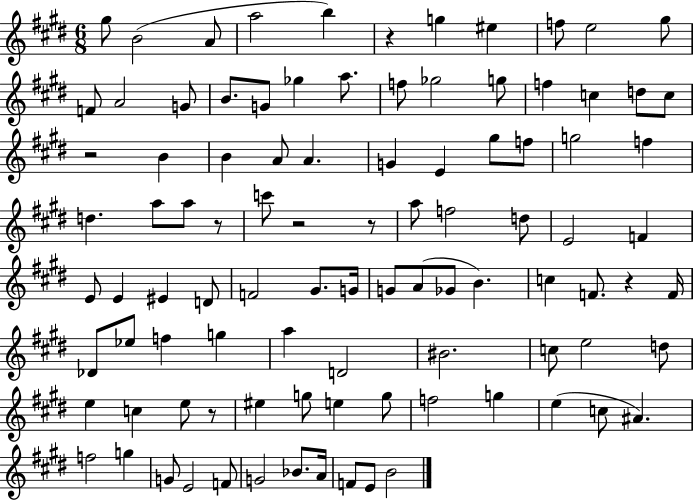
{
  \clef treble
  \numericTimeSignature
  \time 6/8
  \key e \major
  gis''8 b'2( a'8 | a''2 b''4) | r4 g''4 eis''4 | f''8 e''2 gis''8 | \break f'8 a'2 g'8 | b'8. g'8 ges''4 a''8. | f''8 ges''2 g''8 | f''4 c''4 d''8 c''8 | \break r2 b'4 | b'4 a'8 a'4. | g'4 e'4 gis''8 f''8 | g''2 f''4 | \break d''4. a''8 a''8 r8 | c'''8 r2 r8 | a''8 f''2 d''8 | e'2 f'4 | \break e'8 e'4 eis'4 d'8 | f'2 gis'8. g'16 | g'8 a'8( ges'8 b'4.) | c''4 f'8. r4 f'16 | \break des'8 ees''8 f''4 g''4 | a''4 d'2 | bis'2. | c''8 e''2 d''8 | \break e''4 c''4 e''8 r8 | eis''4 g''8 e''4 g''8 | f''2 g''4 | e''4( c''8 ais'4.) | \break f''2 g''4 | g'8 e'2 f'8 | g'2 bes'8. a'16 | f'8 e'8 b'2 | \break \bar "|."
}